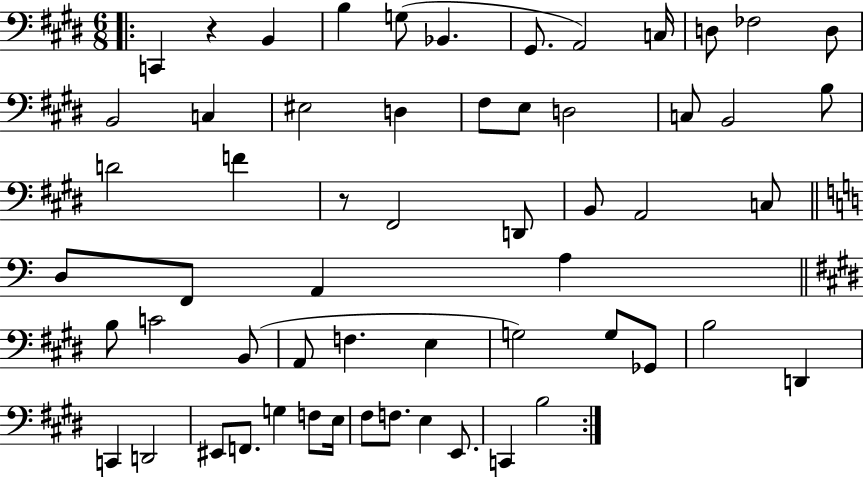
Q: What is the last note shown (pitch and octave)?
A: B3